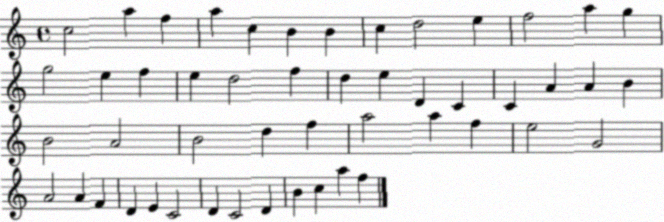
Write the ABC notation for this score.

X:1
T:
M:C
L:1/8
K:C
c4 a2 f2 | a2 c2 B2 B2 | c2 d4 e2 | f4 a2 g2 |
g4 e2 f2 | e2 d4 f2 | d2 e2 D2 C2 | C2 A2 A2 B2 |
B4 A4 | B4 d2 f2 | a4 a2 f2 | e4 G4 |
A4 A2 F2 | D2 E2 C4 | D2 C4 D2 | B2 c2 a2 f2 |]